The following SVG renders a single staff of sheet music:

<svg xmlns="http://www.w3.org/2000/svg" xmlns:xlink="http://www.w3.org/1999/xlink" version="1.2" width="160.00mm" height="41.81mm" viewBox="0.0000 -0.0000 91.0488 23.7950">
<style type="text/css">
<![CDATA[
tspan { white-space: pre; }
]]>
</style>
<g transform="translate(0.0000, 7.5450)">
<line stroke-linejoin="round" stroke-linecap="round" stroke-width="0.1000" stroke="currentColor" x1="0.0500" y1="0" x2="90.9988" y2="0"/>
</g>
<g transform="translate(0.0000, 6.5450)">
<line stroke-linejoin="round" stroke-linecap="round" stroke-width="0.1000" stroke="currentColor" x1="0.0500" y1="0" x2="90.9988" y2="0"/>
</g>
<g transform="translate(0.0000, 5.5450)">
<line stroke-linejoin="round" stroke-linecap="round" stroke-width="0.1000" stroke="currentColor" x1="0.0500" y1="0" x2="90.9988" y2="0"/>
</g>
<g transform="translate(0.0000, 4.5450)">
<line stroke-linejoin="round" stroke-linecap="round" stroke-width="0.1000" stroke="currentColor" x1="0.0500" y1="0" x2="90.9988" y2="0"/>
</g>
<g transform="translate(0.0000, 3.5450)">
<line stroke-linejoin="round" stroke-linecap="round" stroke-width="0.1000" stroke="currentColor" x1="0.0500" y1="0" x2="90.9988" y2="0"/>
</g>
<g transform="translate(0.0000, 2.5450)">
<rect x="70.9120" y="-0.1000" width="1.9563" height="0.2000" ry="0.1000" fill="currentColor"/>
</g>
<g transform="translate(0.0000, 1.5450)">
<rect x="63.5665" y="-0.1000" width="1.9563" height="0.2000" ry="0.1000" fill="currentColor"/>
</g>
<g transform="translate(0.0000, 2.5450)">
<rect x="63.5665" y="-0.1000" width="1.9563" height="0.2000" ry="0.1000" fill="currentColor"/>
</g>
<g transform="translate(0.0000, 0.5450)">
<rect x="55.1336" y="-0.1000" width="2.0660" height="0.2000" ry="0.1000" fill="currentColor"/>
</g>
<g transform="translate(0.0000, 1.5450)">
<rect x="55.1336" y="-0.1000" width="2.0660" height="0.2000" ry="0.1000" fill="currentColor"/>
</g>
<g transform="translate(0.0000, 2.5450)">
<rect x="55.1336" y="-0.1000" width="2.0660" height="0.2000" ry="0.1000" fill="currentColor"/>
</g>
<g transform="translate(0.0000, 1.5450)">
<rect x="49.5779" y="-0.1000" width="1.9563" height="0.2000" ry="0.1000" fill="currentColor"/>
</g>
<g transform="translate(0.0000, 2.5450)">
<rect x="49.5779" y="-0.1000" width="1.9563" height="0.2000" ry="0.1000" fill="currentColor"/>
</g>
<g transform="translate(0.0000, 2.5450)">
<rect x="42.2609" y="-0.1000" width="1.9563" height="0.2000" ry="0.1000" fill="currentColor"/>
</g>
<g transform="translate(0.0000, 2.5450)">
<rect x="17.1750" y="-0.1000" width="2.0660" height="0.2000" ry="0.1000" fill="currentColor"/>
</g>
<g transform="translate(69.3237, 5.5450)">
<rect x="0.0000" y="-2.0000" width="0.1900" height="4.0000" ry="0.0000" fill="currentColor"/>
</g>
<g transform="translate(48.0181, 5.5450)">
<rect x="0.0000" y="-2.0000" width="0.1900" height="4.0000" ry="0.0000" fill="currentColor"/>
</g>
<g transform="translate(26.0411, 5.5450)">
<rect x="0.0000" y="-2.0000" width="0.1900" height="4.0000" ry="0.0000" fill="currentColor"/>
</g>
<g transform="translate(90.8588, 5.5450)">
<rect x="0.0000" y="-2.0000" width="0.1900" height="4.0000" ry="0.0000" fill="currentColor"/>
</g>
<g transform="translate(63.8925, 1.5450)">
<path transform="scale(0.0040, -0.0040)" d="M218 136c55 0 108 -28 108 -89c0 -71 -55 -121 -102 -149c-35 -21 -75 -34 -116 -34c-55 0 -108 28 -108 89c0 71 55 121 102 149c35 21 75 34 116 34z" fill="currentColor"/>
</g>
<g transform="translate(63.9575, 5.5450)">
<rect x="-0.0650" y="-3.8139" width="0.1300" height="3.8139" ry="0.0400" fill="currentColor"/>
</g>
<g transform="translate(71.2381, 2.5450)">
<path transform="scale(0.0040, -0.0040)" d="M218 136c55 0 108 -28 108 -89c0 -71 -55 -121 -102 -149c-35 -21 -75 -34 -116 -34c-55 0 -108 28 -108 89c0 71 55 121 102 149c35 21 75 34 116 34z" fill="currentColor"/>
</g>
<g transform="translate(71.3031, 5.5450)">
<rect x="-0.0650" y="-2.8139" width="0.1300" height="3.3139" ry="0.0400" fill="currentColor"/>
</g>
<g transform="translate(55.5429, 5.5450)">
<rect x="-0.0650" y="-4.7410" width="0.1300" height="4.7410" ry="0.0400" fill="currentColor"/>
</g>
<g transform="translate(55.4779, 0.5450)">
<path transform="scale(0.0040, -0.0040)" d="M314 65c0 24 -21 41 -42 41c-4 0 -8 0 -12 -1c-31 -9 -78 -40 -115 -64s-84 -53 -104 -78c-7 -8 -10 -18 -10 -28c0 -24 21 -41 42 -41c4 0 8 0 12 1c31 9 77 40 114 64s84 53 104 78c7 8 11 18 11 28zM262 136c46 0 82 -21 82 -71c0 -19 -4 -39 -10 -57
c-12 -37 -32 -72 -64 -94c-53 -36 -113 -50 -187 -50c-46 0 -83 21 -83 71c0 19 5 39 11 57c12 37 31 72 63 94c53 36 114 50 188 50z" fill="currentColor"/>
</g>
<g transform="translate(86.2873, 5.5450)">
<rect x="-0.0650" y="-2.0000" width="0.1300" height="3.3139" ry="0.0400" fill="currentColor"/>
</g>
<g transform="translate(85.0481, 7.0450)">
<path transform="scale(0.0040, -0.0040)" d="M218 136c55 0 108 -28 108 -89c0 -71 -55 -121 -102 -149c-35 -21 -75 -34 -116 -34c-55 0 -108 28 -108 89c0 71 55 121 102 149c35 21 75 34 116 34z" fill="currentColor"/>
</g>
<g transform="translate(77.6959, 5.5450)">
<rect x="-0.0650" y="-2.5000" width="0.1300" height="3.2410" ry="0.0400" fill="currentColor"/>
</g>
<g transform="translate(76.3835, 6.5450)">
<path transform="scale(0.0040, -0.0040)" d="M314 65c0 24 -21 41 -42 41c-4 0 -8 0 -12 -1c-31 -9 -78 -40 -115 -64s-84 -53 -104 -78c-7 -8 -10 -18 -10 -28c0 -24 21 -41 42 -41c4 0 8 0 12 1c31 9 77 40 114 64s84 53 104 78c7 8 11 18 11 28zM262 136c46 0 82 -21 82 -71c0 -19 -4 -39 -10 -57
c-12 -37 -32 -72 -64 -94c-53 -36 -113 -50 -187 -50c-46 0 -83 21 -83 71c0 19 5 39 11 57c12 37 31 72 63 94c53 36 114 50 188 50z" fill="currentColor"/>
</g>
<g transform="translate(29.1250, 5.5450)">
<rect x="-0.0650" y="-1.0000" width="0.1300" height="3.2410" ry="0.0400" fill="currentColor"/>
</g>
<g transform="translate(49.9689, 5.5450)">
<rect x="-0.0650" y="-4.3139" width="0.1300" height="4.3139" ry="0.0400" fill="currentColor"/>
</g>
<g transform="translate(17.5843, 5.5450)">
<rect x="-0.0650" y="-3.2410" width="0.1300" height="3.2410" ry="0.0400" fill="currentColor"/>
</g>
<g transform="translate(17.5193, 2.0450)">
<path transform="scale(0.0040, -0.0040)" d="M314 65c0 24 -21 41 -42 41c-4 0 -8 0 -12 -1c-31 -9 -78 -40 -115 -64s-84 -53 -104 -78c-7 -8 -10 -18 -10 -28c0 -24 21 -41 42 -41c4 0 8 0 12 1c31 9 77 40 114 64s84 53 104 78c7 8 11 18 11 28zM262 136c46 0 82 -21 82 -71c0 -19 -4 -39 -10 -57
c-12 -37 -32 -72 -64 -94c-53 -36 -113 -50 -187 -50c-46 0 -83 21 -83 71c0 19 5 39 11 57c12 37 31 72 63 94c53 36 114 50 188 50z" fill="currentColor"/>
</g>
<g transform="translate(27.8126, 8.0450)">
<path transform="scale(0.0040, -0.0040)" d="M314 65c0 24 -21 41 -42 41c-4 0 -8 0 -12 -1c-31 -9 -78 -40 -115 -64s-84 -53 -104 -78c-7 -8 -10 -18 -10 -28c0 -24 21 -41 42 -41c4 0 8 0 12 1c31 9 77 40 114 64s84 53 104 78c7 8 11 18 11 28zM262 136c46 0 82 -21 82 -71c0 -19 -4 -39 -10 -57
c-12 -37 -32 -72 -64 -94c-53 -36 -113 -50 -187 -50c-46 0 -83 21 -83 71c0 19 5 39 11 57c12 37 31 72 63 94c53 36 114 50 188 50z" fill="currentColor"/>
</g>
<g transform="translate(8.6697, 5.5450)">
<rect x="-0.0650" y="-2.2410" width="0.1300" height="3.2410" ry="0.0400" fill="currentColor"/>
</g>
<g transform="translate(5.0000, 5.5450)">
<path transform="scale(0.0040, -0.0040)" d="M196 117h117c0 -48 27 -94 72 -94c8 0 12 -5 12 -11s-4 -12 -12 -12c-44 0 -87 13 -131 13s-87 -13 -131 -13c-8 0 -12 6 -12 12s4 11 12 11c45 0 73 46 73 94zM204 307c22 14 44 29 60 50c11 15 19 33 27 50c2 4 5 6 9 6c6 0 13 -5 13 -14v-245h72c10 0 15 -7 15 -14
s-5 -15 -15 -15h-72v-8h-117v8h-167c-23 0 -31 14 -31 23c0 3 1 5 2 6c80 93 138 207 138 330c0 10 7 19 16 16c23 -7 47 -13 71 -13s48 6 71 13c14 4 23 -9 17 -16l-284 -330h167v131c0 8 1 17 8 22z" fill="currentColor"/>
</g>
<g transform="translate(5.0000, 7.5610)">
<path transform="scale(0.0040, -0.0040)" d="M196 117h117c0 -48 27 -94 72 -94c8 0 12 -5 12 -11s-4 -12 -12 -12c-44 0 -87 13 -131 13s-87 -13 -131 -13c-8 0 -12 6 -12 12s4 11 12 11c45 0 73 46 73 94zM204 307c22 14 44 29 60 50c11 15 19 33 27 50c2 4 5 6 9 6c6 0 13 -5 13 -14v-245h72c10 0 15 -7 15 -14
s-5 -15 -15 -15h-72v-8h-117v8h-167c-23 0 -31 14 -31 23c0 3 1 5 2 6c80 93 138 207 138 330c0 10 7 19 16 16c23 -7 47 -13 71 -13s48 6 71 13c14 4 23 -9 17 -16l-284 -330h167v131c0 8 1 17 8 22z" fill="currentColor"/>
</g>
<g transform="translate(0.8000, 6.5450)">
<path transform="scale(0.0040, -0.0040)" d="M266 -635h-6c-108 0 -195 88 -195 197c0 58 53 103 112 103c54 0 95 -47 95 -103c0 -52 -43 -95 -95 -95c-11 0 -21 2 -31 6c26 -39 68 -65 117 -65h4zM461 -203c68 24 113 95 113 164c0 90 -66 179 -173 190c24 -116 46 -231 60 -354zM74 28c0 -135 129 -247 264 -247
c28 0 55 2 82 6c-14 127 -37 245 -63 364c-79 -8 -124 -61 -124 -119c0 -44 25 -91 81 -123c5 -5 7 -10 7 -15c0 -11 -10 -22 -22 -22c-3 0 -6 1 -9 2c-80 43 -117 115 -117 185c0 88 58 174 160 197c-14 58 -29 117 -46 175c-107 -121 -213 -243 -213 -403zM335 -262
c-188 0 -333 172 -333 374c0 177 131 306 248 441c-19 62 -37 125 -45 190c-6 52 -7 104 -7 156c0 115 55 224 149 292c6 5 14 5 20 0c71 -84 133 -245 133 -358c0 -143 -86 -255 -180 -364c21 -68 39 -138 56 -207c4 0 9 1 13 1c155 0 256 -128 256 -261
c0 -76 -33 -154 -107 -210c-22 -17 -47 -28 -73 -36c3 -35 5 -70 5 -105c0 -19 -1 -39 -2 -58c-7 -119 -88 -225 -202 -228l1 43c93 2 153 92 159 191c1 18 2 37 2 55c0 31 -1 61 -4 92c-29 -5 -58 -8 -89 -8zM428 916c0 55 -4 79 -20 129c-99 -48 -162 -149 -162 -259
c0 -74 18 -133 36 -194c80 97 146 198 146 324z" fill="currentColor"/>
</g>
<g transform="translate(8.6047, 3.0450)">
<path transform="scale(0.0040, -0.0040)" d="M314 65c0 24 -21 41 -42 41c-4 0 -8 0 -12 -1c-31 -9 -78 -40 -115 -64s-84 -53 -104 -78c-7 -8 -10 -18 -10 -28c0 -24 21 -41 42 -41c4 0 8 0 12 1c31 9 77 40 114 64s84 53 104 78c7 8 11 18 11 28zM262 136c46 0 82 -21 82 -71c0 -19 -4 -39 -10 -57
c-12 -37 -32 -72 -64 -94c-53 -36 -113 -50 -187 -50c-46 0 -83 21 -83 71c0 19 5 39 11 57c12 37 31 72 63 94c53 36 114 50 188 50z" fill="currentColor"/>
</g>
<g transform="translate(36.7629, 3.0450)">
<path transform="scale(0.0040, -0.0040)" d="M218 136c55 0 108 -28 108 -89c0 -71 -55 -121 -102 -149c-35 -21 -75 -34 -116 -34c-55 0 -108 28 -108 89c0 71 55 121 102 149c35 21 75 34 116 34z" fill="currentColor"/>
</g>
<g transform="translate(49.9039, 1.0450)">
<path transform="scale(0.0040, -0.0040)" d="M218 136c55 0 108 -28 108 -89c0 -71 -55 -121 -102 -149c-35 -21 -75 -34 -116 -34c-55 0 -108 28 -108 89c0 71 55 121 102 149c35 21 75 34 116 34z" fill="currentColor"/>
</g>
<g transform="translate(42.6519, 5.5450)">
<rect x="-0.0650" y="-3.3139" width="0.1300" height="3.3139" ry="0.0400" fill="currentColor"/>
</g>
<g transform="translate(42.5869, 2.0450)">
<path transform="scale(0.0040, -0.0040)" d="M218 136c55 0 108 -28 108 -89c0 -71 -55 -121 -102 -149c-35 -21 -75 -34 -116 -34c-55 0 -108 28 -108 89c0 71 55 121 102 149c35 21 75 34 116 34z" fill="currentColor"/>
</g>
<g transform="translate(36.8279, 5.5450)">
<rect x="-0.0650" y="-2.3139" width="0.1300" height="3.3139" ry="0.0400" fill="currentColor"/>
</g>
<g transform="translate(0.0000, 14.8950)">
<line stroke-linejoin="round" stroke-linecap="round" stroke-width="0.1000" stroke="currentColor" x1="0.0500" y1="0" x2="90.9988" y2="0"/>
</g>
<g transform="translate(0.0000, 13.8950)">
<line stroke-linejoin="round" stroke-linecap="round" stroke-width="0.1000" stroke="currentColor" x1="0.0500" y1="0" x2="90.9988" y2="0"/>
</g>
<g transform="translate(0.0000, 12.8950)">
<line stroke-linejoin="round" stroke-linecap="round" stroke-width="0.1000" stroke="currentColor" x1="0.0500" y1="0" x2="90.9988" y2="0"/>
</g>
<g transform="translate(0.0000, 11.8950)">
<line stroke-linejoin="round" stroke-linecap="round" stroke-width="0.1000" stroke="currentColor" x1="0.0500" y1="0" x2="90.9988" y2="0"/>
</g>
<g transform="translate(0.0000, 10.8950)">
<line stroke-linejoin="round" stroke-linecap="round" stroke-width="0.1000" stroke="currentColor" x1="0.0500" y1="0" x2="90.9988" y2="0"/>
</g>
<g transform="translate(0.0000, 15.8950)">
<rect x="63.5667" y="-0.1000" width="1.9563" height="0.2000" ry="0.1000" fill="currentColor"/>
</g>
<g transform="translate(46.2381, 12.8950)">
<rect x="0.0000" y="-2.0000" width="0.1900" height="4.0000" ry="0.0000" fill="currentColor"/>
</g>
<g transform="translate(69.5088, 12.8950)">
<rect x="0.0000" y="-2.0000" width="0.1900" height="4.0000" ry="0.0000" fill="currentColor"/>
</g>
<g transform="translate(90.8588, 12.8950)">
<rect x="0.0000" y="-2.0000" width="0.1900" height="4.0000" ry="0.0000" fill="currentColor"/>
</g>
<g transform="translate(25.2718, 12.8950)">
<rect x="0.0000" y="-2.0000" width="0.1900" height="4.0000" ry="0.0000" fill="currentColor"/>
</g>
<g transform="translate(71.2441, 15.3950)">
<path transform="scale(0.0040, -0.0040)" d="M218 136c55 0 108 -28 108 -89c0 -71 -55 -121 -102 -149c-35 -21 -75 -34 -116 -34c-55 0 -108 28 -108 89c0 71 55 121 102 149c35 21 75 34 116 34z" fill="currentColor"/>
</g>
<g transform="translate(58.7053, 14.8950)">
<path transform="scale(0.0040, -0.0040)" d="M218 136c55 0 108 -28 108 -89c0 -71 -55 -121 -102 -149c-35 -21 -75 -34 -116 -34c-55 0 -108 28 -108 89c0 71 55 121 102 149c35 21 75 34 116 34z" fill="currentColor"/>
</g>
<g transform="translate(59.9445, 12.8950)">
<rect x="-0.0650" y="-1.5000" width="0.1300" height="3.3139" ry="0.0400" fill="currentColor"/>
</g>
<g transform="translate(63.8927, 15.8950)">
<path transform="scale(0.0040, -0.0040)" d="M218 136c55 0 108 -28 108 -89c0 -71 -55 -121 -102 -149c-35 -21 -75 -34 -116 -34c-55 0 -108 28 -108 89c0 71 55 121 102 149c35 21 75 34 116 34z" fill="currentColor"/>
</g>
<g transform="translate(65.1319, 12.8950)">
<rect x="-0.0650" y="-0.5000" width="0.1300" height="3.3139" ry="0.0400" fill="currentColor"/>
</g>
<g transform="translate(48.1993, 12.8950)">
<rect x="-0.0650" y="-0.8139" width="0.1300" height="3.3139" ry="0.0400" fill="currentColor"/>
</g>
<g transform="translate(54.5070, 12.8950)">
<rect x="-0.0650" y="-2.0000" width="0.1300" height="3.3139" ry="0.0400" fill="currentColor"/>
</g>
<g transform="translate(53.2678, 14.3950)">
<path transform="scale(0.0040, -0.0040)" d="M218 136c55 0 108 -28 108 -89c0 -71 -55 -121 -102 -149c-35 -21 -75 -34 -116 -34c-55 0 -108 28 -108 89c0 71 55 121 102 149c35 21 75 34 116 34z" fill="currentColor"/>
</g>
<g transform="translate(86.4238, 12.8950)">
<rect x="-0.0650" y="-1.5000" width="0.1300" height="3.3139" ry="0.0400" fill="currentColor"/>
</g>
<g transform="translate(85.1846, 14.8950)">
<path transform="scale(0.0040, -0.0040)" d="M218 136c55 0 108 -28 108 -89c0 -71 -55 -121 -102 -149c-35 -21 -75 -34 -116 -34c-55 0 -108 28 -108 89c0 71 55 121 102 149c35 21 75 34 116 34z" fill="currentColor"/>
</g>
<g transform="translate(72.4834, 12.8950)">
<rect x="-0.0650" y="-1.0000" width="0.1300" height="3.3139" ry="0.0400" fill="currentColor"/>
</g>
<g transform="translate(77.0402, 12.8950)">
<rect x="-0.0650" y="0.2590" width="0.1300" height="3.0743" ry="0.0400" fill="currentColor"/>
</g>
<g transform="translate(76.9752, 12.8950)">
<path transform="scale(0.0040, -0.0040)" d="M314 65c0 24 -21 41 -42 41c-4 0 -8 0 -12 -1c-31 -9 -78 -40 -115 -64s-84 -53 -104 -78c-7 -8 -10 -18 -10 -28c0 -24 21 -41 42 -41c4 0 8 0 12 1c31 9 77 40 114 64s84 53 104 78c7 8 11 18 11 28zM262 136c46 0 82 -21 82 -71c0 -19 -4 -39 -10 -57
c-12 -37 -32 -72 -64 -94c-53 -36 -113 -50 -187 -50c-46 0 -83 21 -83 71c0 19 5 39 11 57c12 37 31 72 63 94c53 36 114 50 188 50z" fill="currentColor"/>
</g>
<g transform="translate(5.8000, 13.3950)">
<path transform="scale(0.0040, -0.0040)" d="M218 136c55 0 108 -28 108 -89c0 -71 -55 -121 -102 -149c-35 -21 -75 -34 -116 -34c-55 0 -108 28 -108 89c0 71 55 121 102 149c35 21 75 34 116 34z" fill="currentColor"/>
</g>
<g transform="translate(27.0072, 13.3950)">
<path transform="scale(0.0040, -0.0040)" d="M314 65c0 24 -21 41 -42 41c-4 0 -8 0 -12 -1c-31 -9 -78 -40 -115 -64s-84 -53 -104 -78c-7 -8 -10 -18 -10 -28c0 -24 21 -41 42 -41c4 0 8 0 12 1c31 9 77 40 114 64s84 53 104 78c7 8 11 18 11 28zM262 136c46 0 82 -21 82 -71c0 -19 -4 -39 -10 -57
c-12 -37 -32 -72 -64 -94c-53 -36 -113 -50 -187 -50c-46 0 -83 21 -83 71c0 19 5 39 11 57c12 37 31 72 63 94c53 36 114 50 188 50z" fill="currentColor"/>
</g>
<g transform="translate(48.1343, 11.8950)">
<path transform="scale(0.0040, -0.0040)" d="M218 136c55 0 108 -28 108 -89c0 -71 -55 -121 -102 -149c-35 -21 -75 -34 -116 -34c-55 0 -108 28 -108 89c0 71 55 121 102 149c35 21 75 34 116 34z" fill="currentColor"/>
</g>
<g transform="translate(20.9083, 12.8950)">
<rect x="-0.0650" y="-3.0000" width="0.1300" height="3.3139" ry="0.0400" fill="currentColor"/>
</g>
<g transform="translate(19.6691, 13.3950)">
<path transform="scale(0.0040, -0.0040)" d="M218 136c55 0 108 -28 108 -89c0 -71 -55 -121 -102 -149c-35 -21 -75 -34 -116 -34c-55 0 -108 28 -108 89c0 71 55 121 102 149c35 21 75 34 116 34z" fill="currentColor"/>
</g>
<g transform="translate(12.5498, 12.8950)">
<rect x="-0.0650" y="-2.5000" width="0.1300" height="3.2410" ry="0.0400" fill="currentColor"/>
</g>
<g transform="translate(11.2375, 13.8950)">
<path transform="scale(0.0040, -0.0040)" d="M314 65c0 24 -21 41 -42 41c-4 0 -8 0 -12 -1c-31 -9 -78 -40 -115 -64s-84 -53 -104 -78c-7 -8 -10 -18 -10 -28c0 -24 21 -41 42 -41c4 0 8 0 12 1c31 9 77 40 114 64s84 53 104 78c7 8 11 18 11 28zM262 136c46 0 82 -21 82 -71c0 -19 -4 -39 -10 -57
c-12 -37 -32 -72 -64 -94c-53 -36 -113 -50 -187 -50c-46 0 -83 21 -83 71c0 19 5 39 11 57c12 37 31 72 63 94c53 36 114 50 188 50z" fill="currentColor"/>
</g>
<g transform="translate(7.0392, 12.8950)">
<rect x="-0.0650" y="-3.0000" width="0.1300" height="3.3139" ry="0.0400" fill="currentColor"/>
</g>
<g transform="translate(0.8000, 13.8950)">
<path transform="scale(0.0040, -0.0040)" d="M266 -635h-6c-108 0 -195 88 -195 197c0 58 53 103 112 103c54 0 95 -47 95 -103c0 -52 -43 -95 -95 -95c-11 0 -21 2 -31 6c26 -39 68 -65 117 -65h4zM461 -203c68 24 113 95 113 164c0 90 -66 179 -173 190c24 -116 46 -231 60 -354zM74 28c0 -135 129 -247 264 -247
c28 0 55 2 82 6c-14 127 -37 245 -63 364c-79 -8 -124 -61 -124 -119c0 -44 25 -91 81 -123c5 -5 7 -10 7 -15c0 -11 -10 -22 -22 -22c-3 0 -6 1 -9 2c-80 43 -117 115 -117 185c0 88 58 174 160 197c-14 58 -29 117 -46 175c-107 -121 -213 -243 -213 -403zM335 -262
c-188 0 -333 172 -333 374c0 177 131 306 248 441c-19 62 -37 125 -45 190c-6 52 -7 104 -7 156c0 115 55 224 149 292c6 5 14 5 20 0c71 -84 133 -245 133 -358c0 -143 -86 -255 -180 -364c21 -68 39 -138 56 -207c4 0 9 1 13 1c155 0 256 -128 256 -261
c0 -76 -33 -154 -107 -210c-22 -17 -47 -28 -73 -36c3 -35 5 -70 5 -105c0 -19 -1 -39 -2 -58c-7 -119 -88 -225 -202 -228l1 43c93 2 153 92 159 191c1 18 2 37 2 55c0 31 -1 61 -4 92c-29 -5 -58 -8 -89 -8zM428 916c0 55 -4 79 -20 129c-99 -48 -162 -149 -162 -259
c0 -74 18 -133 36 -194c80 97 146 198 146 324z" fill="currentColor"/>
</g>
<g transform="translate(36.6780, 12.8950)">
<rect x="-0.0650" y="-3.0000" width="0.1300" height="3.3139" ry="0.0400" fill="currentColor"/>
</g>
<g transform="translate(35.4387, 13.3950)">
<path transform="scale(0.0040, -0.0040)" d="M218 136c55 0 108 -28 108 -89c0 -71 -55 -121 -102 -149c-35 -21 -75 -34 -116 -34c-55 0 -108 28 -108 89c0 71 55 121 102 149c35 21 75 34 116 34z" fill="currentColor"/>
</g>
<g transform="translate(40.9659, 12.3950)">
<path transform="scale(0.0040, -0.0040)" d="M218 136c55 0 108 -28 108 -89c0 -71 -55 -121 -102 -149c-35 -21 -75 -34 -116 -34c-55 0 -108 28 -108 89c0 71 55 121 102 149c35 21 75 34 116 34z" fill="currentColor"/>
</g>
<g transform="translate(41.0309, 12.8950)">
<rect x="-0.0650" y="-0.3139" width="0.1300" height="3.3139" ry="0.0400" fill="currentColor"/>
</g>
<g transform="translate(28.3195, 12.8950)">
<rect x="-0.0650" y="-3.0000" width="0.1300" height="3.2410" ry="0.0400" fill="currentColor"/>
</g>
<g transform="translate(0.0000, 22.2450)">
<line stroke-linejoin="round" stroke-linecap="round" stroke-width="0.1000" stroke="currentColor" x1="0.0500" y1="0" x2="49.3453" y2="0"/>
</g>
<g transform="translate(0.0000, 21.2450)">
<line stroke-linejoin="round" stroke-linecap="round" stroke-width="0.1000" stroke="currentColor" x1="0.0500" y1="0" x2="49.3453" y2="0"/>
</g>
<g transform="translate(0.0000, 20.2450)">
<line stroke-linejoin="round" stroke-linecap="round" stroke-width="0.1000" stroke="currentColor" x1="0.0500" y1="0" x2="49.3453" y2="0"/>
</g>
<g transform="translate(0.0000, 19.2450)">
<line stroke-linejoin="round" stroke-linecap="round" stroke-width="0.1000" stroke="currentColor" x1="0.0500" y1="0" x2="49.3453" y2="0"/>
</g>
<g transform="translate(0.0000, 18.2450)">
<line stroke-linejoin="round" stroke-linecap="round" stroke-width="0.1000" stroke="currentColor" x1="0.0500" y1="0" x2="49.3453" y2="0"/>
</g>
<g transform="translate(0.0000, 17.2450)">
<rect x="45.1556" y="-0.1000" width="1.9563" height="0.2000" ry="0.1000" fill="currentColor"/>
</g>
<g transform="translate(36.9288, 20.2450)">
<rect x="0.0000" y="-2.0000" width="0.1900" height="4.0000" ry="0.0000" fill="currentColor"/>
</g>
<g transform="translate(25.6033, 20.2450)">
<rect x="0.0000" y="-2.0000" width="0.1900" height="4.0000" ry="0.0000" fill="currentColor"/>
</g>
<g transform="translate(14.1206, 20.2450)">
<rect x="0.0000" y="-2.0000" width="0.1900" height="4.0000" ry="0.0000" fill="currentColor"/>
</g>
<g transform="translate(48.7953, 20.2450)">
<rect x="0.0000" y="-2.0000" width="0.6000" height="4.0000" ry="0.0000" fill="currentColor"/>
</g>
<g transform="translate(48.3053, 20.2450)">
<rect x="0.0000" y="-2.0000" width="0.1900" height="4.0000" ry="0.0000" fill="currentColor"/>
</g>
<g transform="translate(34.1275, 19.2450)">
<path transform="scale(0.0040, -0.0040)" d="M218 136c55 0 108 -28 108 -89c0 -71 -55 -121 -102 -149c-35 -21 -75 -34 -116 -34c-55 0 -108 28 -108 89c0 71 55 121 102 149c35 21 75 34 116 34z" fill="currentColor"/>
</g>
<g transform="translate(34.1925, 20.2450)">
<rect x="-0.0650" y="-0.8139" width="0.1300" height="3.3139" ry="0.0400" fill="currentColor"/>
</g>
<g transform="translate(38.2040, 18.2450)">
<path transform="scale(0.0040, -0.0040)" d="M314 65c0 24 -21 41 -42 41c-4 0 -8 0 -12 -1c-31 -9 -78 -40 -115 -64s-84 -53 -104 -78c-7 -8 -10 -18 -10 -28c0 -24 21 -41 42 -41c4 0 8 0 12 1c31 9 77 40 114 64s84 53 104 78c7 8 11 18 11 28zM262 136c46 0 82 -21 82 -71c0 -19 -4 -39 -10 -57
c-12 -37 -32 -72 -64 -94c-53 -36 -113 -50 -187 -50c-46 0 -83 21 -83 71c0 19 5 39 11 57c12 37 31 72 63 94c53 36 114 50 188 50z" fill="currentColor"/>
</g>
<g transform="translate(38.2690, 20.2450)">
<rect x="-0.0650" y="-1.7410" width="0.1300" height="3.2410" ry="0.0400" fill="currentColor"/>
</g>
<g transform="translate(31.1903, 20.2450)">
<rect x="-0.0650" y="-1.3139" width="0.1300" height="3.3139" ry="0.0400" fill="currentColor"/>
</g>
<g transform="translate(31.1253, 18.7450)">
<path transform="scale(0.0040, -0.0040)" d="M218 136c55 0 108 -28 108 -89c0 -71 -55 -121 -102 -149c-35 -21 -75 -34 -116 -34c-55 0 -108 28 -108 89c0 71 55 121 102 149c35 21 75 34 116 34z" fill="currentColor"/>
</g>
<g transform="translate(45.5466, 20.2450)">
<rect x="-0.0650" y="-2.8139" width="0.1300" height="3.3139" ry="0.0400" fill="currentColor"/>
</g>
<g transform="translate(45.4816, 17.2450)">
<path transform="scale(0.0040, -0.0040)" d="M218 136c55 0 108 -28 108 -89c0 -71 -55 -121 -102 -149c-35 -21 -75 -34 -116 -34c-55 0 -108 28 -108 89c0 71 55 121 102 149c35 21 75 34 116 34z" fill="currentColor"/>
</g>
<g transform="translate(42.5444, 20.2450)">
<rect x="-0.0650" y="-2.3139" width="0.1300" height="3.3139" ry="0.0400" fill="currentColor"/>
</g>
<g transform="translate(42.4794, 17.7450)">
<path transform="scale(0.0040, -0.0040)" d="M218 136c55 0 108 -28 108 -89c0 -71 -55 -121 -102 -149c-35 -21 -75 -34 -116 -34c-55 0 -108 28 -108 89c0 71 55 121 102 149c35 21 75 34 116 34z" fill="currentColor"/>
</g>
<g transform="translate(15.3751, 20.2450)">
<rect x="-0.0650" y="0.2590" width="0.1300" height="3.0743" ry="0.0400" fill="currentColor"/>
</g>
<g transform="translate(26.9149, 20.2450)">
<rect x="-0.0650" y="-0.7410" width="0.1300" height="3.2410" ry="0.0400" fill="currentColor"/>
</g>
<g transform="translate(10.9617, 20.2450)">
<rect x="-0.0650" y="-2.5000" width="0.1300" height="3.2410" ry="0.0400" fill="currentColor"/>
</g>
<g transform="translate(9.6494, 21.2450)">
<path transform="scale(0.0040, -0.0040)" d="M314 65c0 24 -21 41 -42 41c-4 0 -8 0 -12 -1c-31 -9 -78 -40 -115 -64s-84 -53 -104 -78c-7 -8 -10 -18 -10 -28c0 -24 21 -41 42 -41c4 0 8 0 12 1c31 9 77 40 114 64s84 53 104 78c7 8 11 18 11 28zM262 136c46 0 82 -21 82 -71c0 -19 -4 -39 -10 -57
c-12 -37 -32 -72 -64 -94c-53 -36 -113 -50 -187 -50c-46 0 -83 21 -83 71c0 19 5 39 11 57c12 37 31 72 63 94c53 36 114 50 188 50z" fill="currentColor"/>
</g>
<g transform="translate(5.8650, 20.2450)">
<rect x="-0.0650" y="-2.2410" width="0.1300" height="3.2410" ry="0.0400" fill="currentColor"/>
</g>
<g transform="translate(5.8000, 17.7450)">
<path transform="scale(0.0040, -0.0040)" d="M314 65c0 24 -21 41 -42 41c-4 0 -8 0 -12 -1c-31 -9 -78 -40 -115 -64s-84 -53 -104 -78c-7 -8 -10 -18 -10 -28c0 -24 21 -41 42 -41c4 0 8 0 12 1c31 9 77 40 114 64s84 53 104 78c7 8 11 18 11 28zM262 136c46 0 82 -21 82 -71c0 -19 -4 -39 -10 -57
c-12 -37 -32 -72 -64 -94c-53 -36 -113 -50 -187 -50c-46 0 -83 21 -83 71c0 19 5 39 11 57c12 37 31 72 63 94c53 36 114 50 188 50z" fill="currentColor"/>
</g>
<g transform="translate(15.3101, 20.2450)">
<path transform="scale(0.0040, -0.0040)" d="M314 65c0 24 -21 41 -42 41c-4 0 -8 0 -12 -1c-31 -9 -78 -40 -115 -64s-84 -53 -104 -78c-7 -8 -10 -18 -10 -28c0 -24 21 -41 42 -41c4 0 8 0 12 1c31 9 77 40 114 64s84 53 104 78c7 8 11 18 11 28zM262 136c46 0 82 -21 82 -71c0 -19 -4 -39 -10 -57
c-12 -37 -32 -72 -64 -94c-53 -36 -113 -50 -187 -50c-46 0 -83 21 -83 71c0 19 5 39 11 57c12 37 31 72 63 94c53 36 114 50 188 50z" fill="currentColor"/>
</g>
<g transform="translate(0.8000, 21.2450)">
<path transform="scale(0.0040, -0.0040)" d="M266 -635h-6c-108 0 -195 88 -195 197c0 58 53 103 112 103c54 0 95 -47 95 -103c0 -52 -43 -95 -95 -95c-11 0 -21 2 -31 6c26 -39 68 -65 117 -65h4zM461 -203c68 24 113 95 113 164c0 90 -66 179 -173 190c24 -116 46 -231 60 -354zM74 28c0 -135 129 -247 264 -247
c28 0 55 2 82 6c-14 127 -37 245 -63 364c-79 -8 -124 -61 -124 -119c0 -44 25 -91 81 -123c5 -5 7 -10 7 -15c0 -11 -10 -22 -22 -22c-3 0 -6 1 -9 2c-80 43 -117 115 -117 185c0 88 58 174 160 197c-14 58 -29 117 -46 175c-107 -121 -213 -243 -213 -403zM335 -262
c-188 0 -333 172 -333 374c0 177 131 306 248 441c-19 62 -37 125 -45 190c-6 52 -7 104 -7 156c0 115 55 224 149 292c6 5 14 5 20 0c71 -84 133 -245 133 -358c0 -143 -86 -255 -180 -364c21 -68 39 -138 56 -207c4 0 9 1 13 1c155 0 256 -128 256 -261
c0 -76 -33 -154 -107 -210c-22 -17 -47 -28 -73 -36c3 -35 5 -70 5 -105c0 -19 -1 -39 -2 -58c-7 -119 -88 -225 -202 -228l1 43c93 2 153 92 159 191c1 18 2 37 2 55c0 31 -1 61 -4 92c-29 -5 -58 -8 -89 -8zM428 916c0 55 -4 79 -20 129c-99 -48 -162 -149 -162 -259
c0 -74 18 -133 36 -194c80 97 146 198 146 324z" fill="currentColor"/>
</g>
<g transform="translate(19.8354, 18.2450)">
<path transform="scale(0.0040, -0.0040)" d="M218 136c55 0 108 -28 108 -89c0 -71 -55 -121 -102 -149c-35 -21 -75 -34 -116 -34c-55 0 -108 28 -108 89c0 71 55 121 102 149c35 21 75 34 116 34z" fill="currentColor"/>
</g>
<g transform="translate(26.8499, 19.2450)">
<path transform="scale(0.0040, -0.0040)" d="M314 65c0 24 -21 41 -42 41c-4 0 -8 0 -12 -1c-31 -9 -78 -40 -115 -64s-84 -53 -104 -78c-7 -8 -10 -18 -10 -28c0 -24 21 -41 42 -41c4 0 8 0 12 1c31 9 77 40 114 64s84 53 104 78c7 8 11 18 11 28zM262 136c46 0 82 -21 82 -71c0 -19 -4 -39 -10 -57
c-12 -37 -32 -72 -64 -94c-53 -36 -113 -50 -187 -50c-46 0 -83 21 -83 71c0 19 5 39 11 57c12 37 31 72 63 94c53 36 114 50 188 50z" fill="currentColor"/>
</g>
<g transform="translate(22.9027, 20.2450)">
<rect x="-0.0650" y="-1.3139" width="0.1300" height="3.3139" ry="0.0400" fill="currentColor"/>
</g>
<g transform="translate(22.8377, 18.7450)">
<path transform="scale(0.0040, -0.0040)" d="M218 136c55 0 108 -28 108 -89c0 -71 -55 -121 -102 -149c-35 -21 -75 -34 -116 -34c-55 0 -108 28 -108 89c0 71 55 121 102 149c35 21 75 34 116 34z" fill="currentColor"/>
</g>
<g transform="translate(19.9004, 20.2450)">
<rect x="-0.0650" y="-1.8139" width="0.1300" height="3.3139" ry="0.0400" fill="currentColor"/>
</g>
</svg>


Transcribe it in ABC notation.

X:1
T:
M:4/4
L:1/8
K:C
g4 b4 | D4 g2 b2 | d'2 e'4 c'2 | a2 G4 F2 |
A2 G4 A2 | A4 A2 c2 | d2 F2 E2 C2 | D2 B4 E2 |
g4 G4 | B4 f2 e2 | d4 e2 d2 | f4 g2 a2 |]